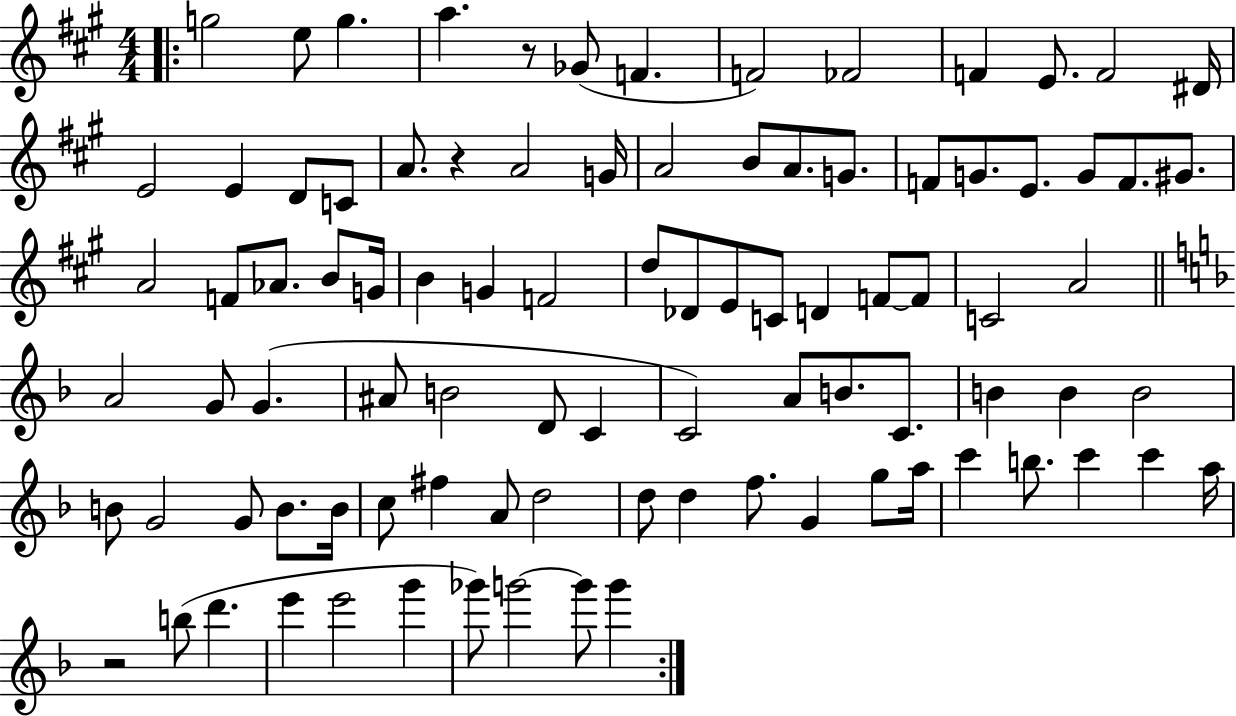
{
  \clef treble
  \numericTimeSignature
  \time 4/4
  \key a \major
  \repeat volta 2 { \bar ".|:" g''2 e''8 g''4. | a''4. r8 ges'8( f'4. | f'2) fes'2 | f'4 e'8. f'2 dis'16 | \break e'2 e'4 d'8 c'8 | a'8. r4 a'2 g'16 | a'2 b'8 a'8. g'8. | f'8 g'8. e'8. g'8 f'8. gis'8. | \break a'2 f'8 aes'8. b'8 g'16 | b'4 g'4 f'2 | d''8 des'8 e'8 c'8 d'4 f'8~ f'8 | c'2 a'2 | \break \bar "||" \break \key d \minor a'2 g'8 g'4.( | ais'8 b'2 d'8 c'4 | c'2) a'8 b'8. c'8. | b'4 b'4 b'2 | \break b'8 g'2 g'8 b'8. b'16 | c''8 fis''4 a'8 d''2 | d''8 d''4 f''8. g'4 g''8 a''16 | c'''4 b''8. c'''4 c'''4 a''16 | \break r2 b''8( d'''4. | e'''4 e'''2 g'''4 | ges'''8) g'''2~ g'''8 g'''4 | }
}